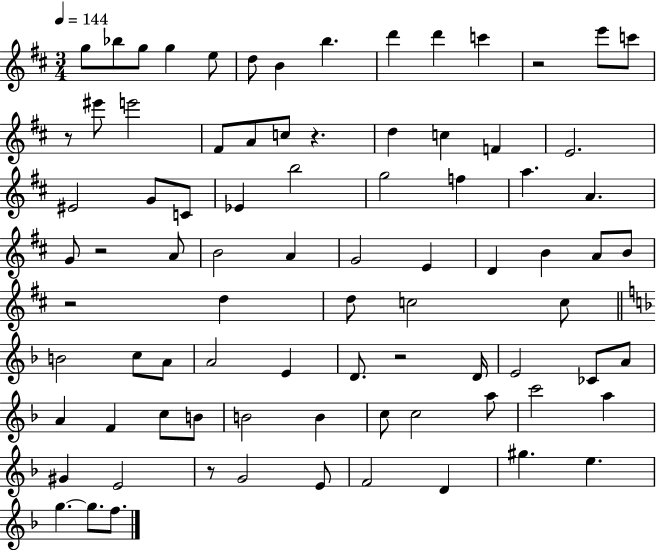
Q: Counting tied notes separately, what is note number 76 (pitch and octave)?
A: G5